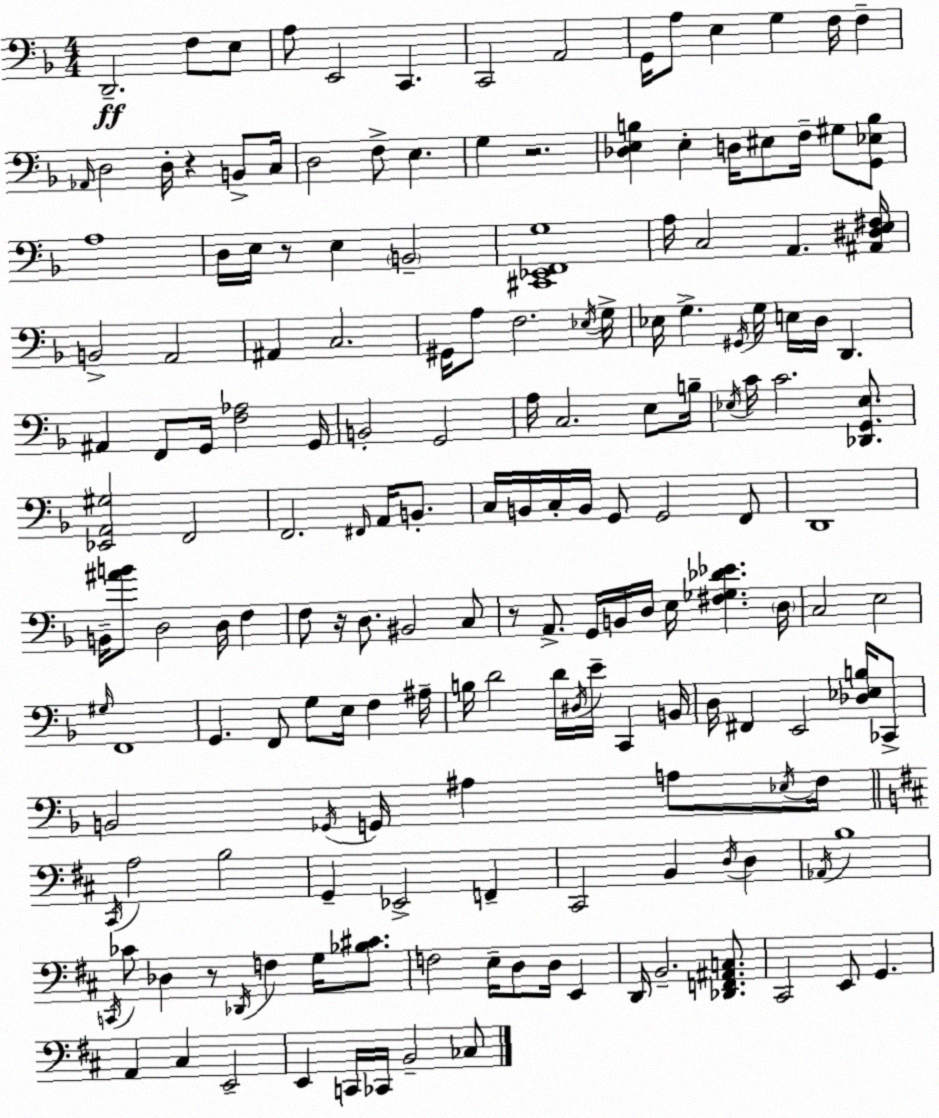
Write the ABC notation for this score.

X:1
T:
M:4/4
L:1/8
K:Dm clef=bass
!ff!!tenuto!D,,6 F, E, | A, E,,4 C,,3 | C,,4 A,,4 | G,,/2 A, E,2 G,2 F,/2 !tenuto!F,2 |
{_A,,/2} D,4 .D,/2 z2 !accent!=B,, C,/2 | D,4 !accent!F, E,3 | G,2 z6 | [_D,E,=B,]2 .E,2 =D,/2 ^E, !tenuto!F,/2 ^G, [=G,,_E,=B,] |
A,8 | D,/2 E,/2 z E,2 !tenuto!=B,,4 | [^C,,_E,,F,,G,]8 | A,/2 C,4 A,,3 [^A,,^D,E,^F,]/2 |
!accent!=B,,4 A,,4 | ^A,,2 C,6 | ^G,,/2 A, F,6 {/_E,/2} !accent!=G,/2 | _E,/2 !accent!G,3 {/^G,,/2} =G,/2 =E,/2 D,/2 D,,3 |
^A,,2 F,, G,,/2 [F,_A,]4 G,,/2 | .=B,,4 G,,4 | A,/2 C,6 E, !tenuto!=B,/2 | {/_E,/2} C/2 C6 [_D,,G,,_E,]3/2 |
[_E,,A,,^G,]4 F,,4 | F,,6 {^F,,/2} A,,/2 .=B,,3/2 | C,/2 =B,,/2 .C,/2 =B,,/2 G,, G,,4 F,, | D,,8 |
!tenuto!=B,,/2 [^A=B] D,4 D,/2 F,2 | F, z/2 D,3/2 ^B,,4 C, | z !accent!A,,3/2 G,,/2 =B,,/2 D,/2 E,/2 [^F,_G,_D_E]3 =D,/2 | C,4 E,4 |
{^G,/2} F,,8 | G,,3 F,, G, E,/2 F,2 !tenuto!^A,/2 | =B,/2 D4 D/2 {/^D,/2} !tenuto!E/2 C,,2 =B,,/2 | D,/2 ^F,,2 E,,4 [_D,_E,=B,]/2 !accent!_C,, |
=B,,4 {/_G,,/2} =G,,/2 ^A,2 =A, {/_E,/2} F,/2 ||
K:D clef=bass
{/C,,/2} A,4 B,4 | !tenuto!G,,2 !accent!_E,,4 !tenuto!=F,,2 | C,,4 B,,2 {/D,/2} D,2 | {/_A,,/2} B,8 |
{/=C,,/2} _C _D,2 z {/_D,,/2} =F,2 G,/2 [_B,^C]3/2 | =F,4 !tenuto!E,/2 D, D,/2 E,,2 | D,,/2 !tenuto!B,,6 [_D,,=F,,^A,,=C,]3/2 | C,,4 E,, G,,3 |
A,,2 C,2 !tenuto!E,,4 | E,,2 =C,,/2 _C,,/2 !tenuto!B,,4 _C, |]